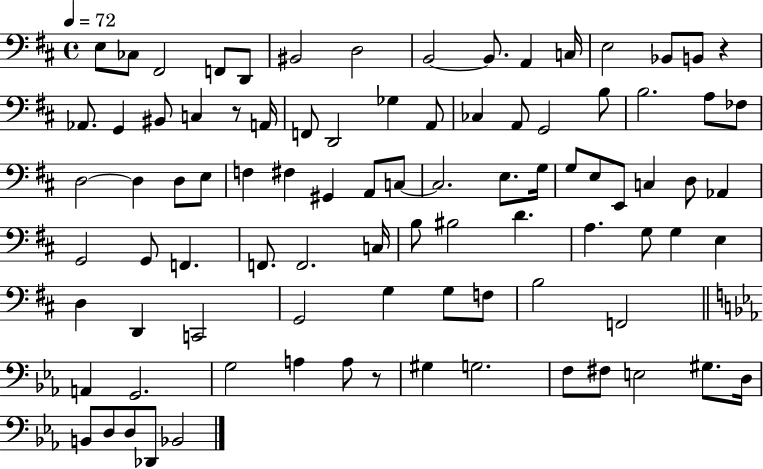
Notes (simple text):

E3/e Cb3/e F#2/h F2/e D2/e B#2/h D3/h B2/h B2/e. A2/q C3/s E3/h Bb2/e B2/e R/q Ab2/e. G2/q B#2/e C3/q R/e A2/s F2/e D2/h Gb3/q A2/e Cb3/q A2/e G2/h B3/e B3/h. A3/e Fb3/e D3/h D3/q D3/e E3/e F3/q F#3/q G#2/q A2/e C3/e C3/h. E3/e. G3/s G3/e E3/e E2/e C3/q D3/e Ab2/q G2/h G2/e F2/q. F2/e. F2/h. C3/s B3/e B#3/h D4/q. A3/q. G3/e G3/q E3/q D3/q D2/q C2/h G2/h G3/q G3/e F3/e B3/h F2/h A2/q G2/h. G3/h A3/q A3/e R/e G#3/q G3/h. F3/e F#3/e E3/h G#3/e. D3/s B2/e D3/e D3/e Db2/e Bb2/h